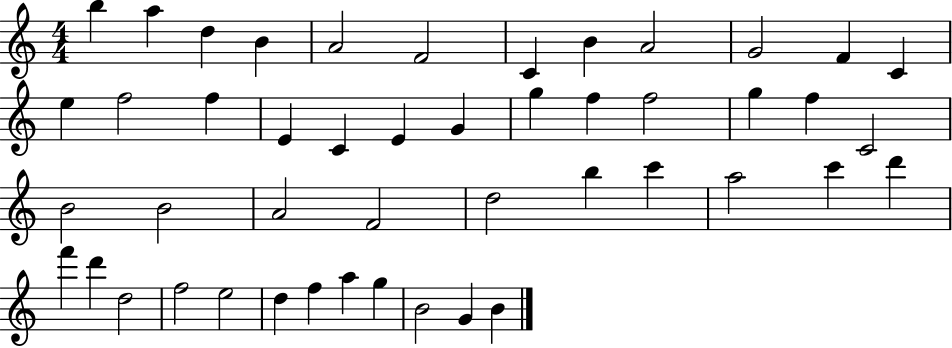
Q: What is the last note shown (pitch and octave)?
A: B4